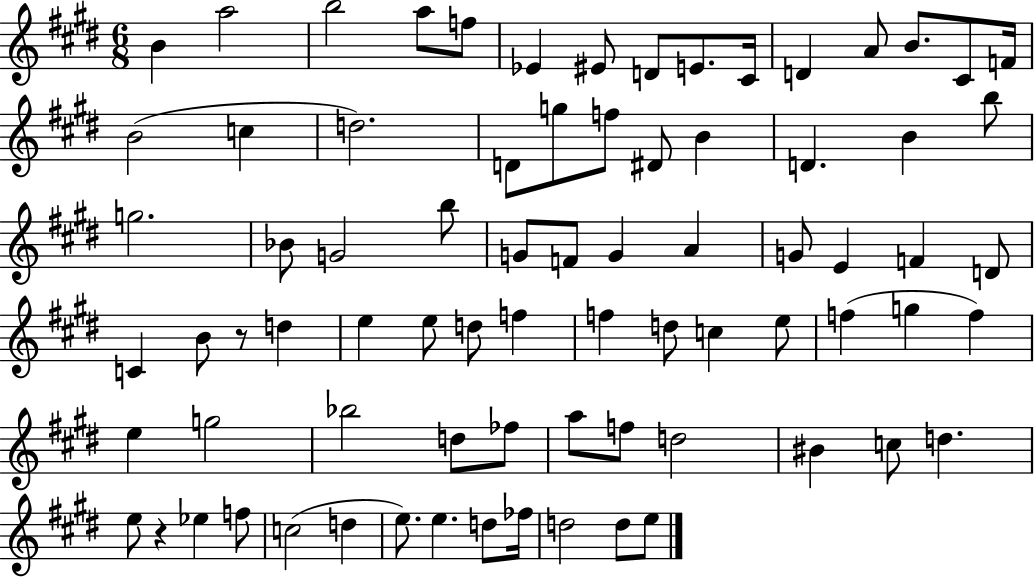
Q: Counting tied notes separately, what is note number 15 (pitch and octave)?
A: F4